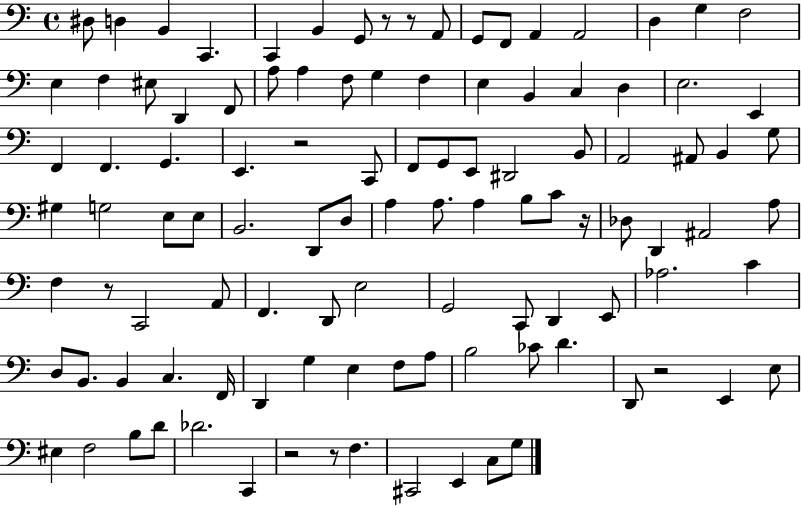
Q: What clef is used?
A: bass